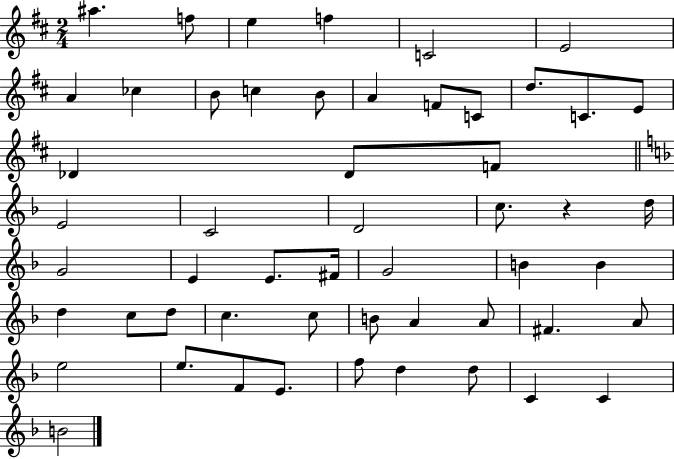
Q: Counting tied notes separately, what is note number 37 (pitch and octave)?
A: C5